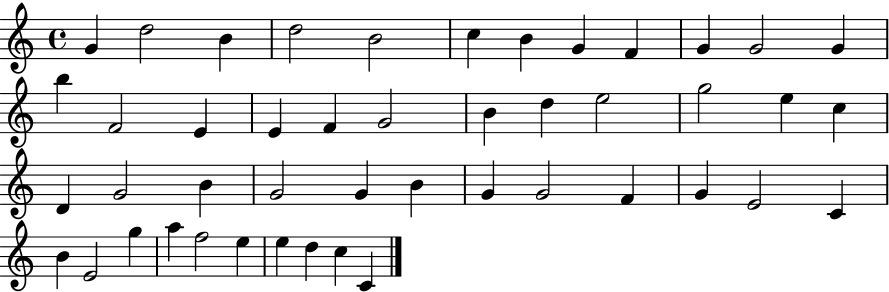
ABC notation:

X:1
T:
M:C
L:1/8
K:C
G2 d4 B2 | d4 B4 | c2 B2 G2 F2 | G2 G4 G2 |
b2 F4 E2 | E2 F2 G4 | B2 d2 e4 | g4 e2 c2 |
D2 G4 B2 | G4 G2 B2 | G2 G4 F2 | G2 E4 C2 |
B2 E4 g2 | a2 f4 e2 | e2 d2 c2 C2 |]